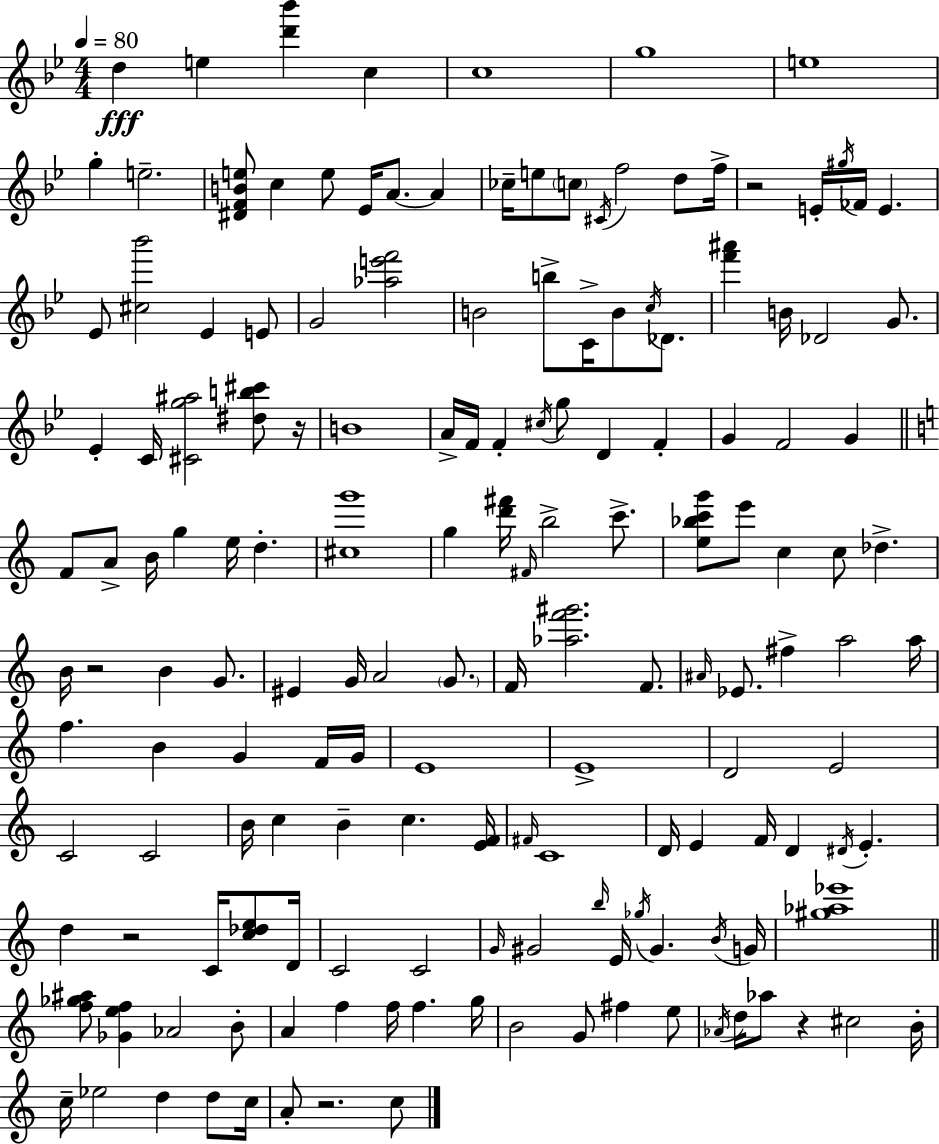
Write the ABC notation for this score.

X:1
T:
M:4/4
L:1/8
Q:1/4=80
K:Bb
!fff!d2 =e2 [d'b']2 c2 | c8 | g8 | =e8 |
.g2 !tenuto!=e6 | [^DF=B=e] c2 =e _E/2 A3/2- A2 | !tenuto!_c/2 =e =c {/^C/2} f4 d !accent!f/2 | z4 .=E/2 {/^g/2} _F/2 =E3 |
E [^cb']4 E2 =E | G4 [_a=e'f']4 | =B4 !accent!=b !accent!C/2 =B {/c/2} _D3/2 | [f'^a']2 =B/2 _D4 G3/2 |
.E2 C/2 [^Cg^a]4 [^d=b^c'] z/2 | =B8 | !accent!A/2 F/2 .F2 {/^c/2} g D2 .F2 | G2 F4 G2 ||
K:C
F !accent!A B/2 g2 e/2 .d3 | [^cg']8 | g2 [d'^f']/2 {^F/2} !accent!b4 !accent!c'3/2 | [e_bc'g'] e' c2 c !accent!_d3 |
B/2 z4 B2 G3/2 | ^E2 G/2 A4 G3/2 | F/2 [_af'^g']6 F3/2 | {^A/2} _E3/2 !accent!^f2 =a4 =a/2 |
f3 B2 G2 F/2 G/2 | E8 | !accent!E8 | D4 E4 |
C4 C4 | B/2 c2 !tenuto!B2 c3 [EF]/2 | {^F/2} C8 | D/2 E2 F/2 D2 {/^D/2} .E3 |
d2 z4 C/2 [c_de] =D/2 | C4 C4 | {G/2} ^G4 {b/2} E/2 {/_g/2} ^G3 {/B/2} =G/2 | [^g_a_e']8 ||
K:C
[f_g^a] [_Gef]2 _A4 .B | A2 f2 f/2 f3 g/2 | B4 G ^f2 e | {/_A/2} d/2 _a z2 ^c4 .B/2 |
!tenuto!c/2 _e4 d2 d c/2 | .A z6 c |]